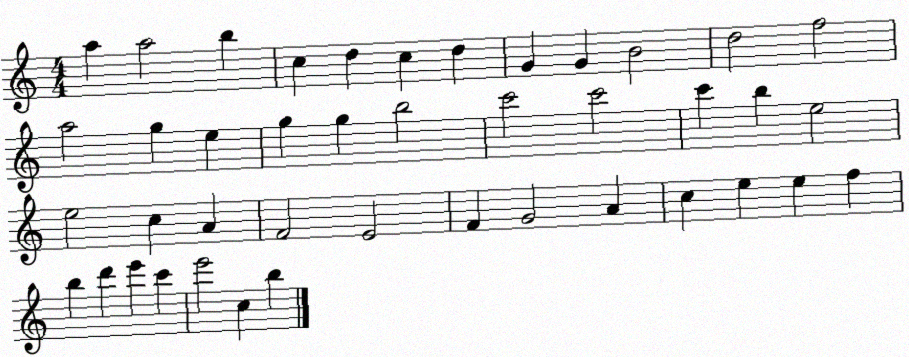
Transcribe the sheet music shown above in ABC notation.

X:1
T:
M:4/4
L:1/8
K:C
a2 a4 b2 | c2 d2 c2 d2 | G2 G2 B4 | d4 f4 |
a4 g2 e2 | g2 g2 b4 | c'4 c'4 | c'2 b2 e4 |
e4 c2 A2 | F4 E4 | F2 G4 A2 | c2 e2 e2 f2 |
b2 d'2 e'2 c'2 | e'4 c2 b2 |]